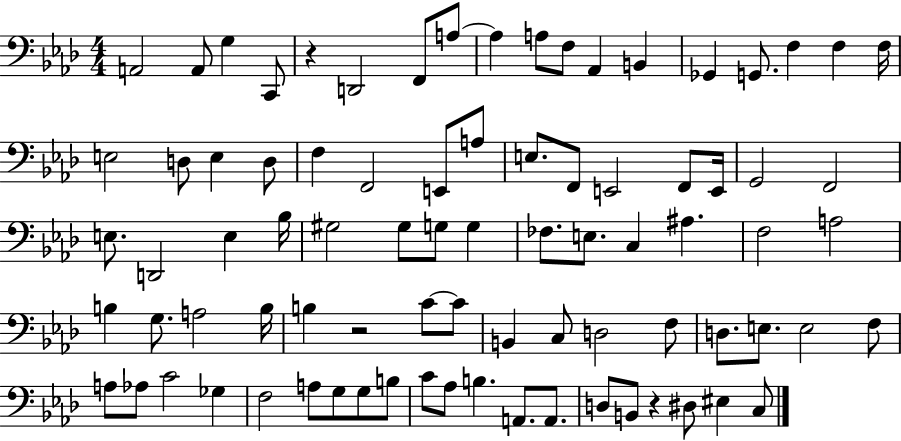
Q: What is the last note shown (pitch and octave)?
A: C3